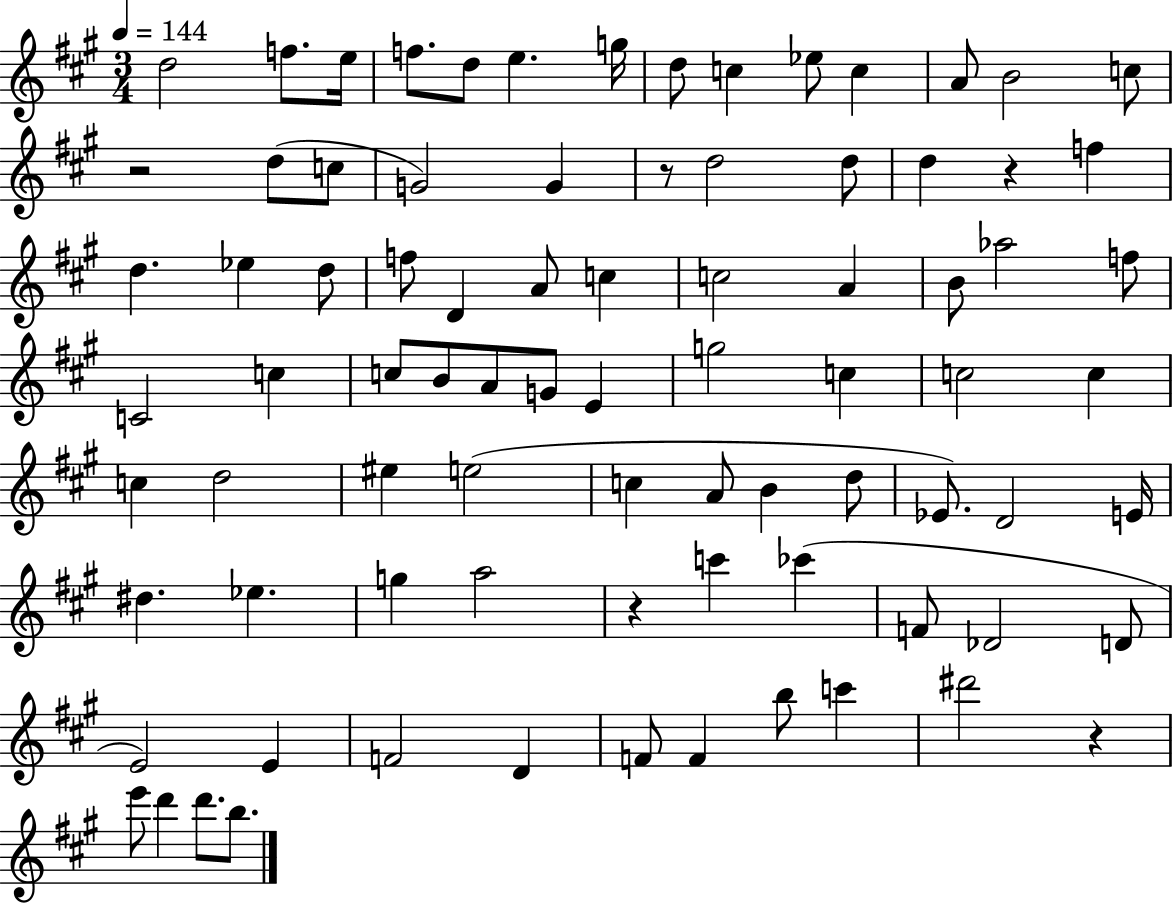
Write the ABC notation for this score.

X:1
T:
M:3/4
L:1/8
Q:1/4=144
K:A
d4 =f3/2 e/2 | =f3/2 d e3 =g/2 | d =c2 _e =c2 | A B4 =c |
z4 (d =c | =G4) =G2 | z d4 d | d2 z2 =f2 |
d3 _e2 d | =f D2 A =c2 | =c4 A2 | B _a4 =f |
=C4 =c2 | =c B A =G E2 | =g4 =c2 | =c4 =c2 |
=c2 d4 | ^e2 (=e4 | =c2 A B2 d | _E3/2) D4 =E/2 |
^d3 _e3 | =g2 a4 | z2 =c'2 (_c'2 | =F _D4 =D |
E4) E2 | =F4 D2 | =F =F2 b =c'2 | ^d'4 z2 |
e' d'2 d'3/2 b3/2 |]